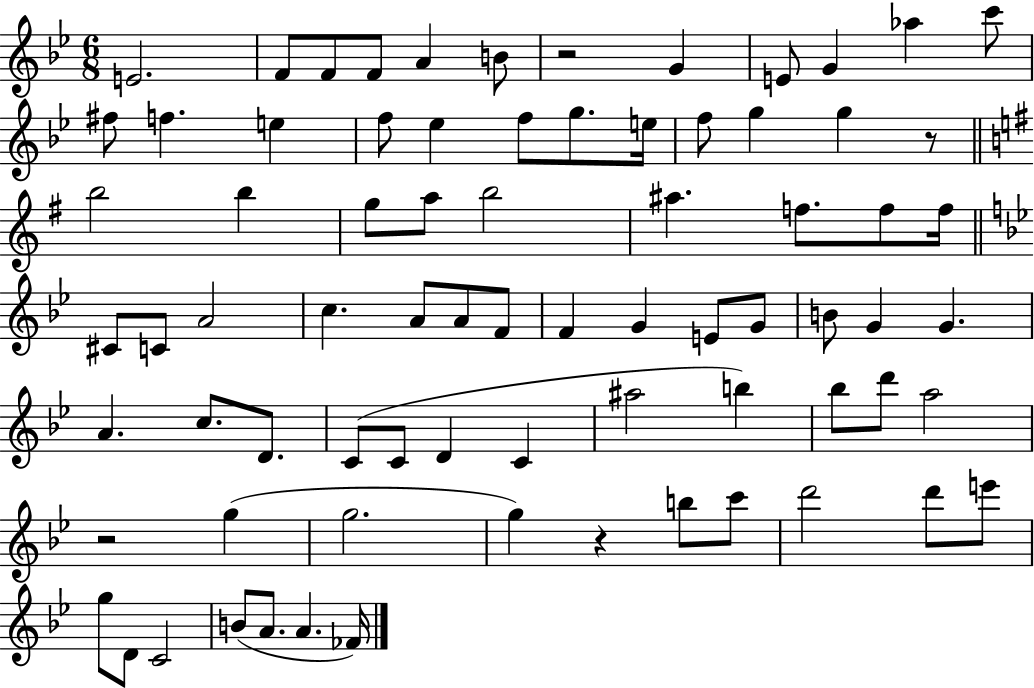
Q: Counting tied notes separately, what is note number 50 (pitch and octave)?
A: C4